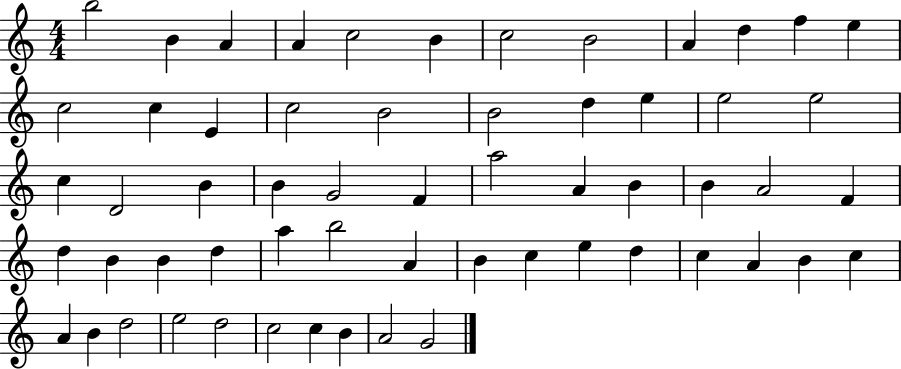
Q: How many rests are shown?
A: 0